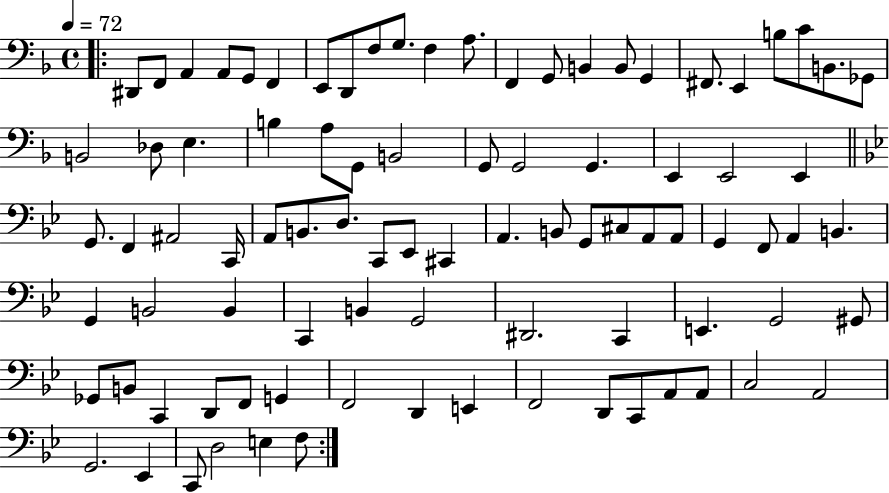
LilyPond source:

{
  \clef bass
  \time 4/4
  \defaultTimeSignature
  \key f \major
  \tempo 4 = 72
  \repeat volta 2 { \bar ".|:" dis,8 f,8 a,4 a,8 g,8 f,4 | e,8 d,8 f8 g8. f4 a8. | f,4 g,8 b,4 b,8 g,4 | fis,8. e,4 b8 c'8 b,8. ges,8 | \break b,2 des8 e4. | b4 a8 g,8 b,2 | g,8 g,2 g,4. | e,4 e,2 e,4 | \break \bar "||" \break \key bes \major g,8. f,4 ais,2 c,16 | a,8 b,8. d8. c,8 ees,8 cis,4 | a,4. b,8 g,8 cis8 a,8 a,8 | g,4 f,8 a,4 b,4. | \break g,4 b,2 b,4 | c,4 b,4 g,2 | dis,2. c,4 | e,4. g,2 gis,8 | \break ges,8 b,8 c,4 d,8 f,8 g,4 | f,2 d,4 e,4 | f,2 d,8 c,8 a,8 a,8 | c2 a,2 | \break g,2. ees,4 | c,8 d2 e4 f8 | }
}